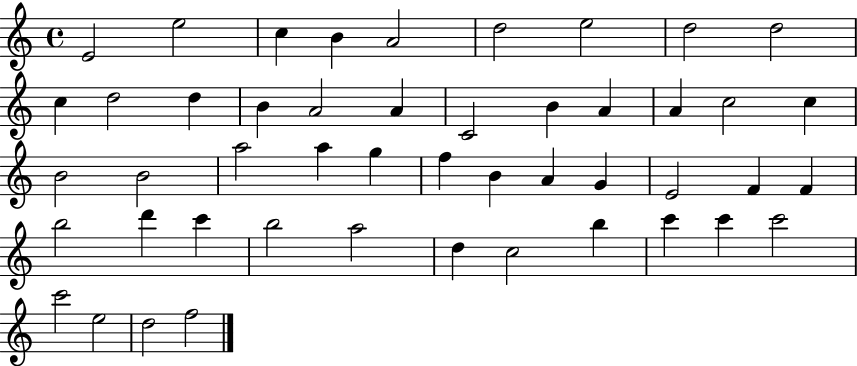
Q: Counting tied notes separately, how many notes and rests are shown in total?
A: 48